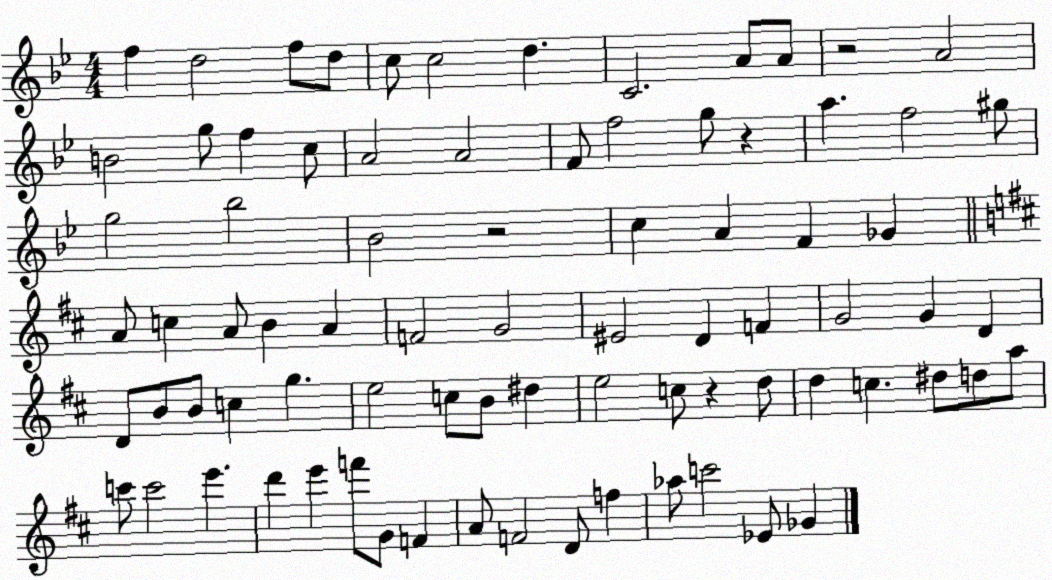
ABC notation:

X:1
T:
M:4/4
L:1/8
K:Bb
f2 d4 f d | c c4 d3 | C6 A A | z4 A4 |
=B4 g f2 c | A4 A4 | F f4 g z2 | a3 f4 ^g |
g4 b4 | B4 z4 | c2 A2 F2 _G2 ||
K:D
A =c2 A B2 A2 | =F4 G4 | ^E4 D2 =F2 | G4 G2 D2 |
D B B =c2 g3 | e4 =c B ^d2 | e4 =c z2 d | d2 =c3 ^d =d a |
=c' =c'4 e'3 | d'2 e'2 =f' G =F2 | A =F4 D =f2 | _a =c'4 _E _G2 |]